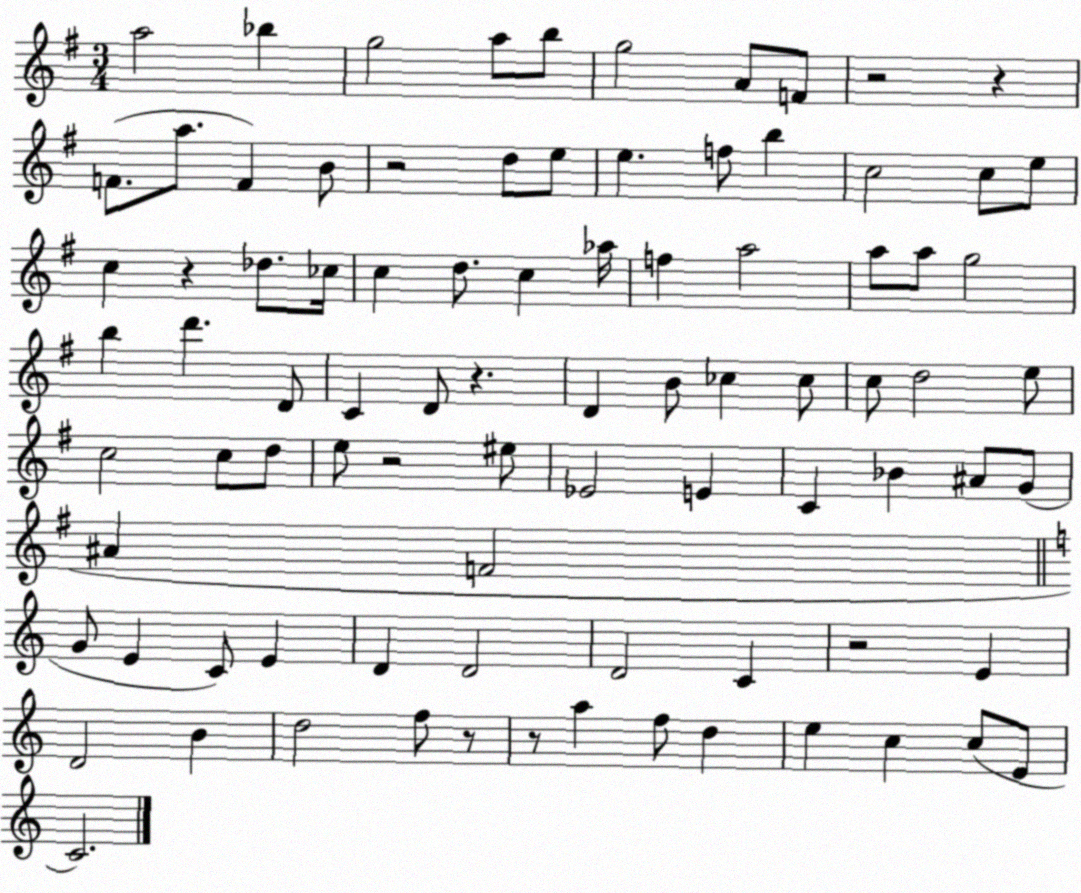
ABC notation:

X:1
T:
M:3/4
L:1/8
K:G
a4 _b2 | g4 a b | g4 A =F | z4 z2 |
(=F3/2 a3/2 =F2) B | z4 d e | e3 =f b2 | c4 c e |
c2 z2 _d3/2 _c/2 | c2 d3/2 c2 _a/2 | =f2 a4 | a a g4 |
b2 d'3 D | C2 D z3 | D2 B _c2 _c | c d4 e |
c4 c d | e z4 ^e | _E4 =E2 | C2 _B2 ^A (G |
^A2 =F4 ||
K:C
G E2 C) E2 | D2 D4 | D4 C2 | z4 E2 |
D4 B2 | d4 f z | z a2 f d2 | e2 c2 (c E |
C6) |]